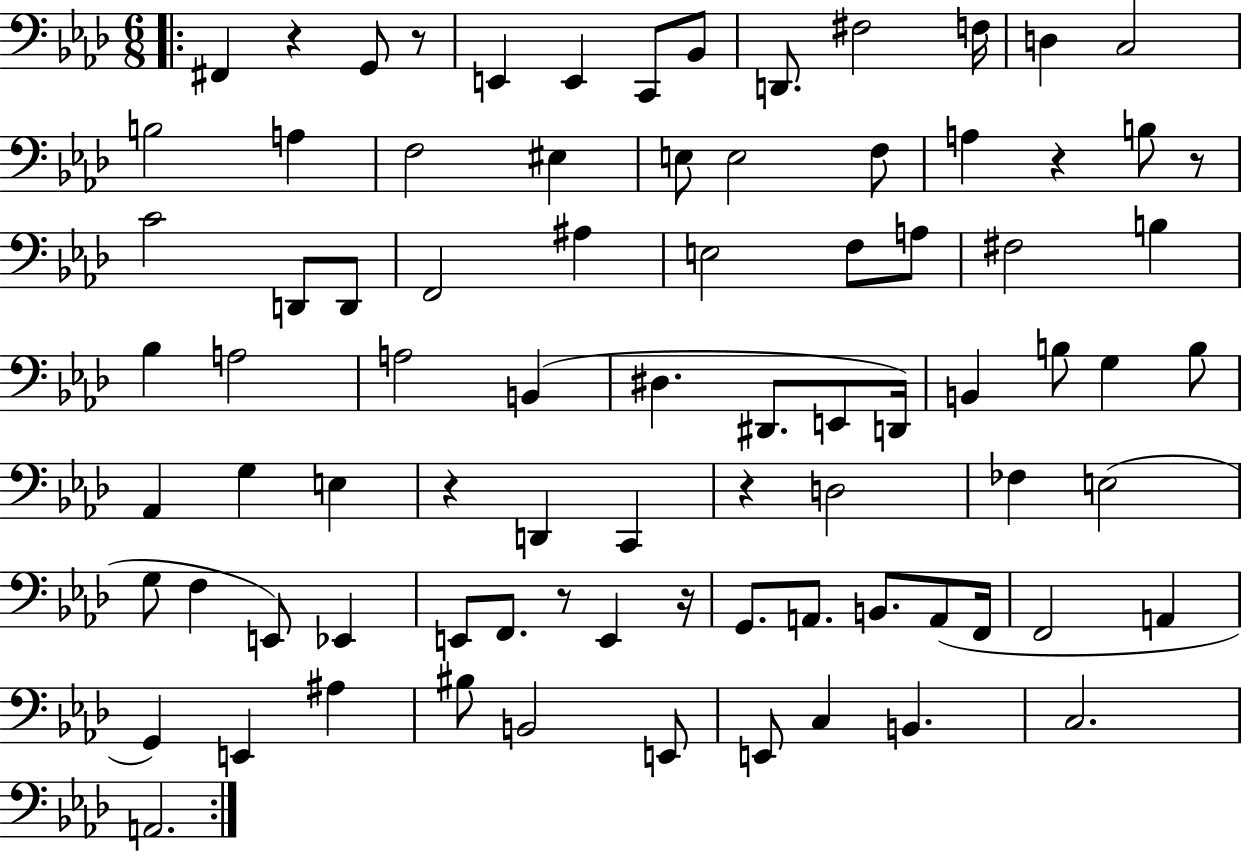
{
  \clef bass
  \numericTimeSignature
  \time 6/8
  \key aes \major
  \repeat volta 2 { \bar ".|:" fis,4 r4 g,8 r8 | e,4 e,4 c,8 bes,8 | d,8. fis2 f16 | d4 c2 | \break b2 a4 | f2 eis4 | e8 e2 f8 | a4 r4 b8 r8 | \break c'2 d,8 d,8 | f,2 ais4 | e2 f8 a8 | fis2 b4 | \break bes4 a2 | a2 b,4( | dis4. dis,8. e,8 d,16) | b,4 b8 g4 b8 | \break aes,4 g4 e4 | r4 d,4 c,4 | r4 d2 | fes4 e2( | \break g8 f4 e,8) ees,4 | e,8 f,8. r8 e,4 r16 | g,8. a,8. b,8. a,8( f,16 | f,2 a,4 | \break g,4) e,4 ais4 | bis8 b,2 e,8 | e,8 c4 b,4. | c2. | \break a,2. | }
}